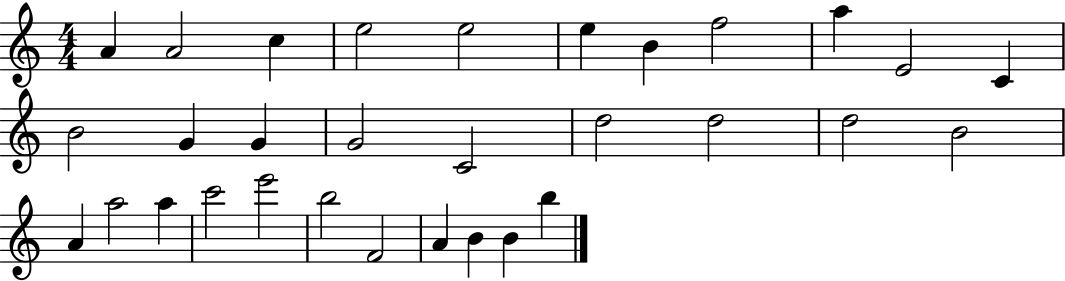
X:1
T:
M:4/4
L:1/8
K:C
A2 A4 c2 | e4 e4 | e2 B2 f4 | a2 E4 C2 |
B4 G2 G2 | G4 C4 | d4 d4 | d4 B4 |
A2 a4 a2 | c'4 e'4 | b4 F4 | A2 B2 B2 b2 |]